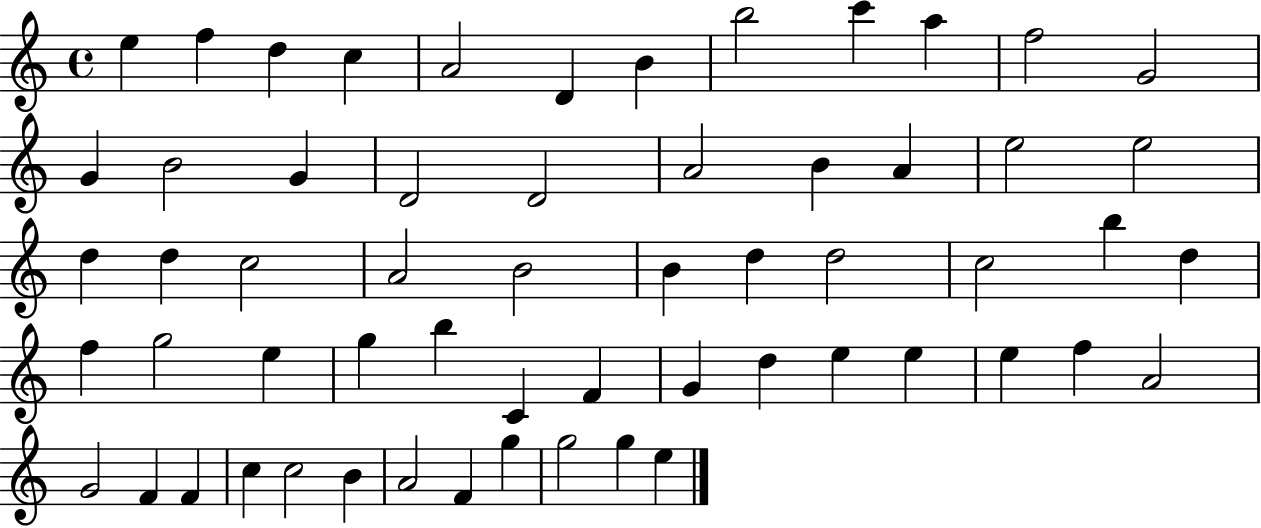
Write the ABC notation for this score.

X:1
T:
M:C
L:1/8
K:C
e2 f2 d2 c2 | A4 D2 B2 | b4 c'2 a2 | f4 G4 |
G2 B4 G2 | D4 D4 | A4 B2 A2 | e4 e4 |
d2 d2 c4 | A4 B4 | B2 d2 d4 | c4 b2 d2 |
f2 g4 e2 | g2 b2 C2 F2 | G2 d2 e2 e2 | e2 f2 A4 |
G4 F2 F2 | c2 c4 B2 | A4 F2 g2 | g4 g2 e2 |]